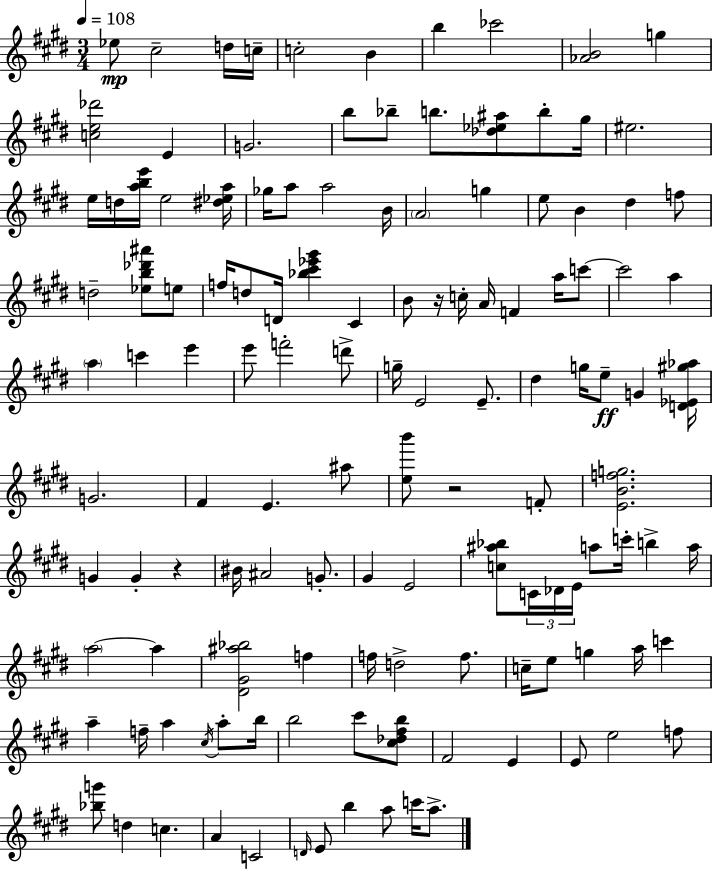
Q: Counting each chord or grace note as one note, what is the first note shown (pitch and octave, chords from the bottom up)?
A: Eb5